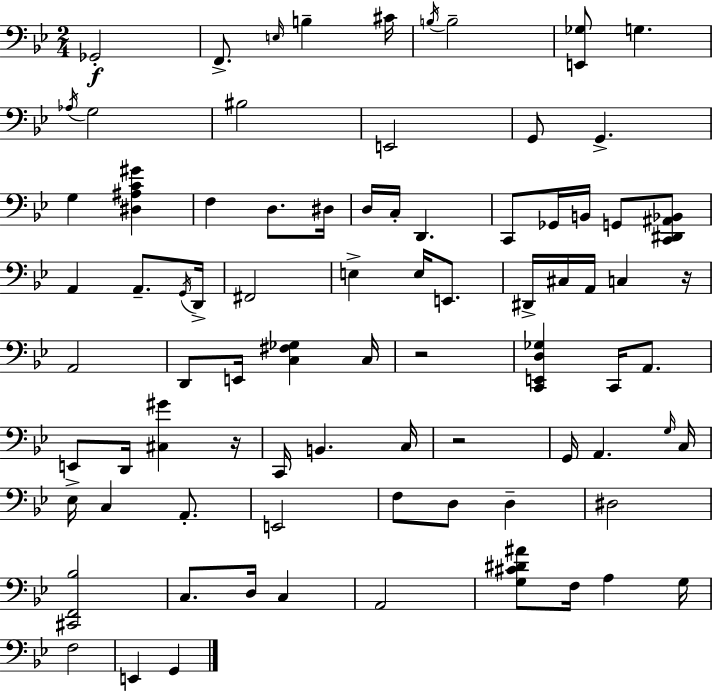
Gb2/h F2/e. {E3/s} B3/q C#4/s {B3/s} B3/h [E2,Gb3]/e G3/q. {Ab3/s} G3/h B#3/h E2/h G2/e G2/q. G3/q [D#3,A#3,C4,G#4]/q F3/q D3/e. D#3/s D3/s C3/s D2/q. C2/e Gb2/s B2/s G2/e [C2,D#2,A#2,Bb2]/e A2/q A2/e. {G2/s} D2/s F#2/h E3/q E3/s E2/e. D#2/s C#3/s A2/s C3/q R/s A2/h D2/e E2/s [C3,F#3,Gb3]/q C3/s R/h [C2,E2,D3,Gb3]/q C2/s A2/e. E2/e D2/s [C#3,G#4]/q R/s C2/s B2/q. C3/s R/h G2/s A2/q. {G3/s} C3/s Eb3/s C3/q A2/e. E2/h F3/e D3/e D3/q D#3/h [C#2,F2,Bb3]/h C3/e. D3/s C3/q A2/h [G3,C#4,D#4,A#4]/e F3/s A3/q G3/s F3/h E2/q G2/q